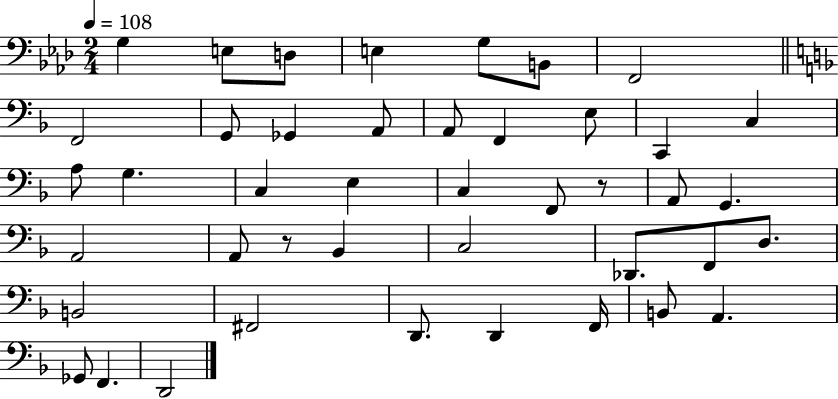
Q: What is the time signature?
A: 2/4